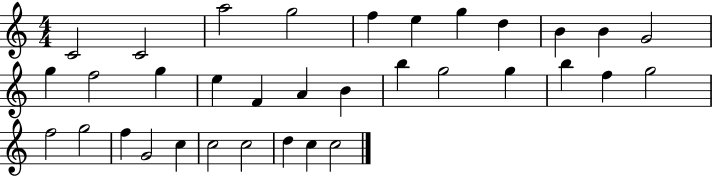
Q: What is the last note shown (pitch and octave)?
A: C5